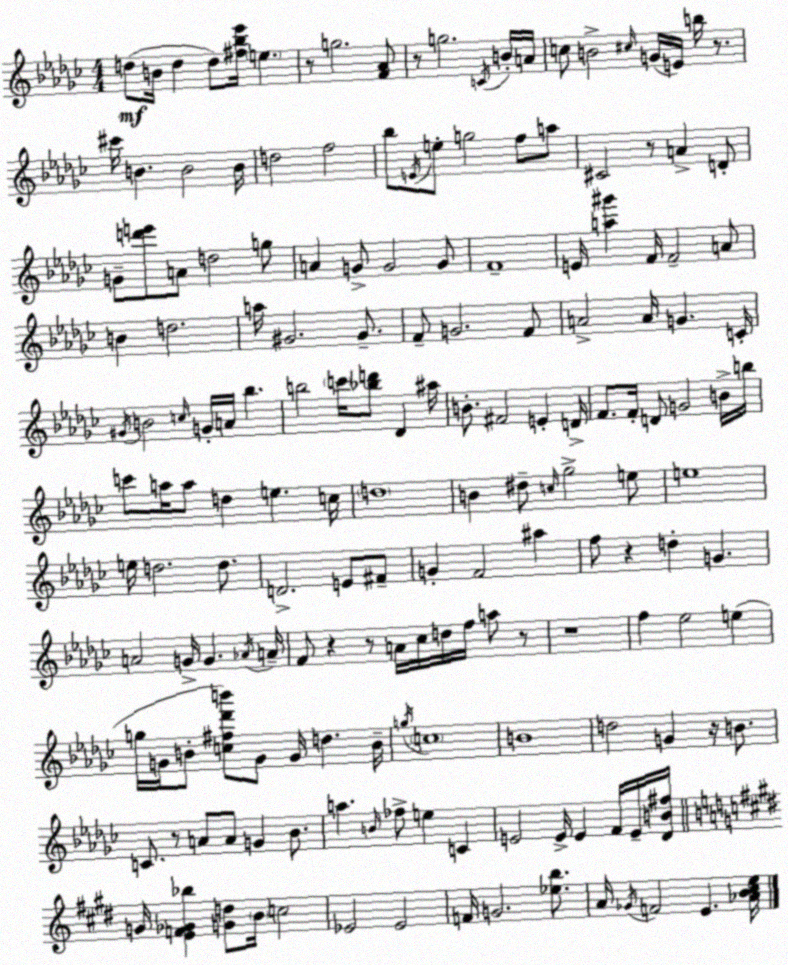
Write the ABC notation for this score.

X:1
T:
M:4/4
L:1/8
K:Ebm
(!mf!=d =B/2 =d2 =d) [^f_be']/2 =e3 | z =g6 [FA] | z =g6 {/=C/2} .=B/2 =A/2 | =c !accent!=B4 {^c/2} (=G/2 =E/2) =b/2 z3/2 |
^c'/2 =B3 =B4 =B/2 | =d4 f4 | b {/=E/2} .=e =g4 f =a | ^C4 z !accent!=A2 .=D |
!tenuto!=G [=d'=e'] =A =d4 =g | =A2 !accent!=G =G4 =G | !tenuto!F8 | =E/2 [=a^g']2 F/2 !tenuto!F4 =A |
=B2 =d6 | =a/2 ^G6 !tenuto!^G3/2 | !tenuto!F =G6 F | !accent!=A4 =A/2 =G3 .=C/2 |
{/^G/2} =B4 {=c/2} .=G/2 =A/2 _b3 | =b4 =c'/2 [_b=d'] _D2 ^a/2 | .=B3/2 ^F4 .=E2 !accent!=D/2 | F3/2 .F/2 =D =G4 !accent!=B/2 =b/2 |
=c' =a/2 =a =d2 =e3 =c/2 | =d8 | =B2 !tenuto!^d {=c/2} !accent!g4 =e | =e8 |
=e/2 =d6 =d3/2 | !accent!=D6 =E !tenuto!^F | .=G2 F4 ^a2 | f z2 .=d2 =G3 |
=A4 !accent!=G/2 =G3 {/_A/2} !tenuto!=A/2 | F z2 z =A/2 c/2 =d/2 f/2 =a z | z8 | f2 e4 (=e2 |
=g/2 =G/2 .=B [=c^fd'=b']) =G =G/2 =d3 !tenuto!=B/2 | {/=g/2} =c8 | =B8 | =d4 =G2 z/2 =B3/2 |
=C3/2 z =A =A =G2 B3/2 | =a3 {=B/2} !accent!_f =e2 =C2 | =E4 !accent!=E/2 =E2 F/2 !tenuto!=E/2 [D=B^f]/2 ||
K:E
=G/2 [E=F_G_b]2 [=G=d] =B/2 =c4 | _E4 _E4 | =F/2 =G6 [_eb]3/2 | A/2 {/_G/2} =F4 E3 [_ABce]/2 |]